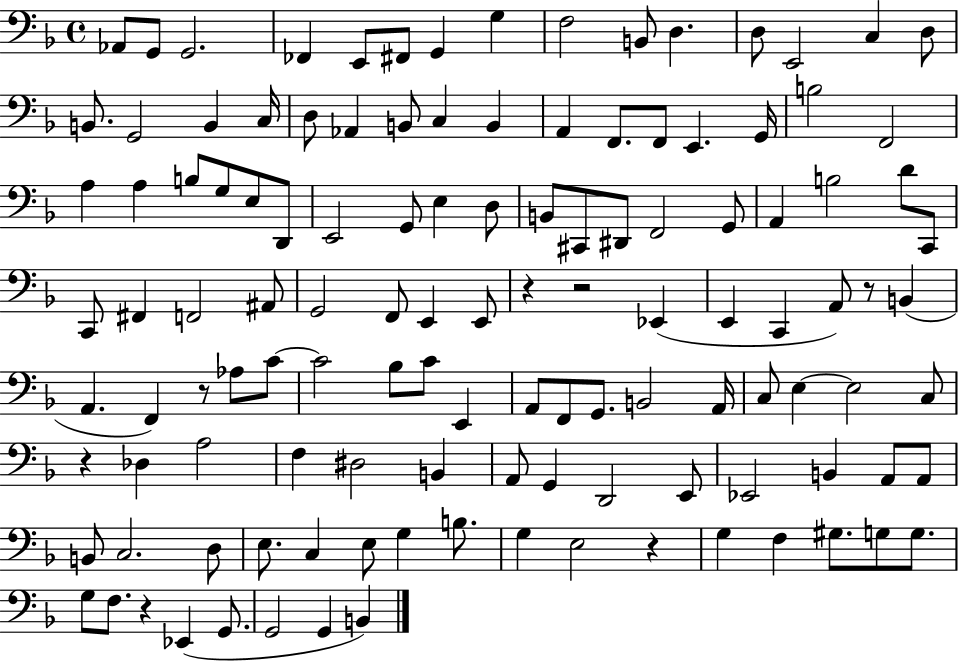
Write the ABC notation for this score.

X:1
T:
M:C
L:1/8
K:F clef=bass
_A,, G,, G,,6 | _F,,2 E,, ^F,, G,,2 G,2 | F,4 =B,, D,3 | D, E,,4 C,2 D, |
=B,,3/2 G,,4 =B,,2 C,/2 | D, _A,,2 =B,, C,2 =B,,2 | A,,2 F,,3/2 F,, E,,3 G,,/2 | =B,4 F,,4 |
A,2 A,2 =B, G, E, D,, | E,,4 G,, E,2 D, | =B,, ^C,, ^D,, F,,4 G,, | A,,2 =B,4 D C,, |
C,, ^F,,2 =F,,4 ^A,, | G,,4 F,, E,,2 E,, | z2 z4 (_E,,2 | E,,2 C,,2 A,,) z (=B,,2 |
A,,3 F,,2) z _A, C- | C4 B, C E,,2 | A,, F,, G,,3/2 =B,,4 A,,/2 | C, E,2- E,4 C, |
z2 _D,2 A,4 | F,2 ^D,4 =B,,2 | A,, G,,2 D,,4 E,, | _E,,4 =B,,2 A,, A,, |
=B,, C,6 D, | E,3/2 C,2 E, G,2 =B,3/2 | G,2 E,4 z2 | G,2 F,2 ^G,3/2 =G, =G,3/2 |
G, F,3/2 z2 (_E,,2 G,,3/2 | G,,4 G,,2 =B,,2) |]